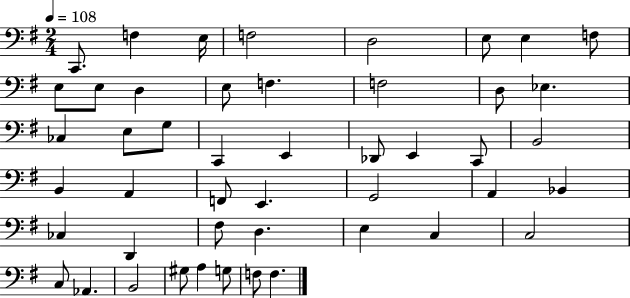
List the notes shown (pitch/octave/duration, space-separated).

C2/e. F3/q E3/s F3/h D3/h E3/e E3/q F3/e E3/e E3/e D3/q E3/e F3/q. F3/h D3/e Eb3/q. Cb3/q E3/e G3/e C2/q E2/q Db2/e E2/q C2/e B2/h B2/q A2/q F2/e E2/q. G2/h A2/q Bb2/q Cb3/q D2/q F#3/e D3/q. E3/q C3/q C3/h C3/e Ab2/q. B2/h G#3/e A3/q G3/e F3/e F3/q.